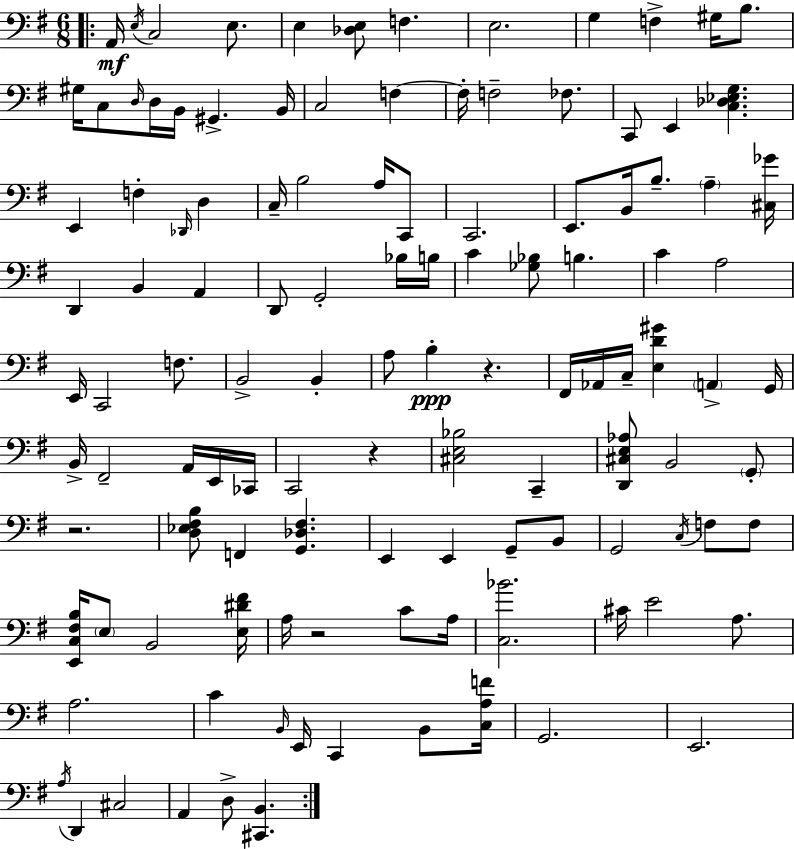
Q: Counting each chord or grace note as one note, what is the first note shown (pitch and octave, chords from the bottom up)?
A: A2